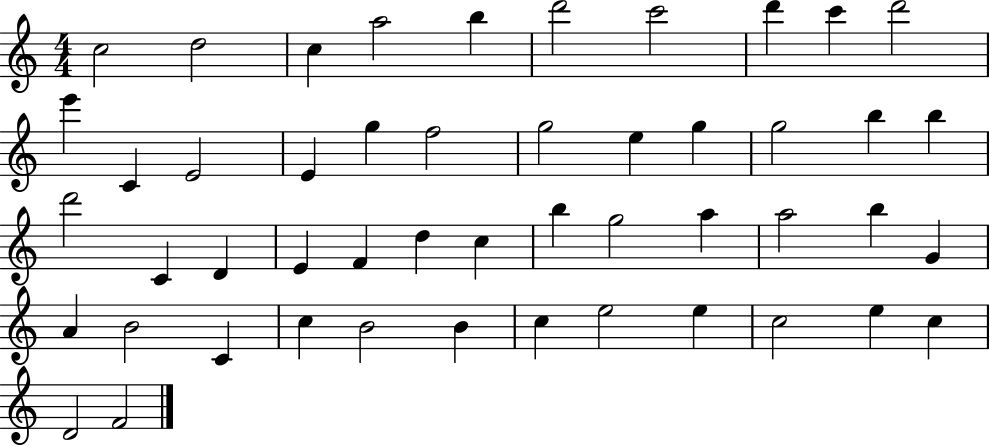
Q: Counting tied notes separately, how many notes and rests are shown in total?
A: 49